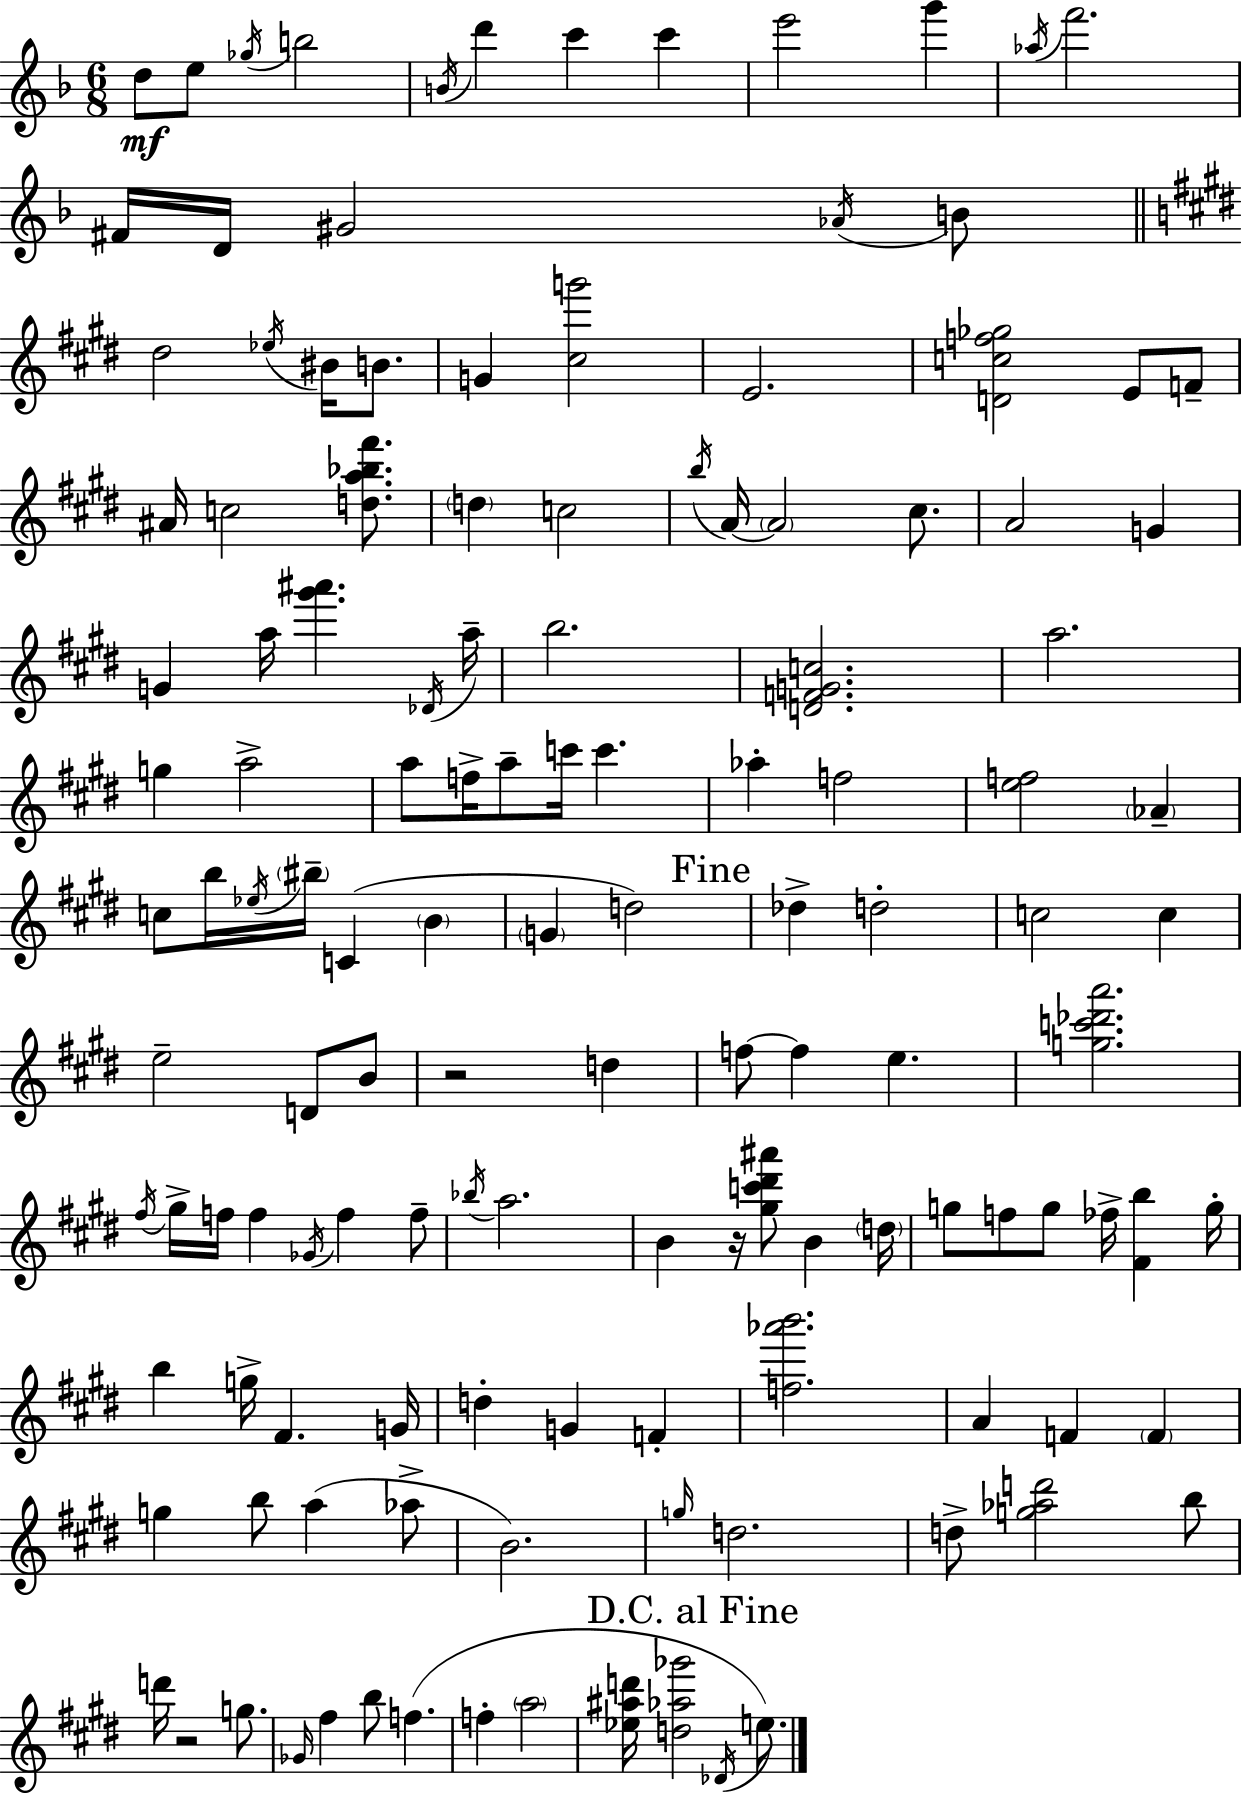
{
  \clef treble
  \numericTimeSignature
  \time 6/8
  \key d \minor
  d''8\mf e''8 \acciaccatura { ges''16 } b''2 | \acciaccatura { b'16 } d'''4 c'''4 c'''4 | e'''2 g'''4 | \acciaccatura { aes''16 } f'''2. | \break fis'16 d'16 gis'2 \acciaccatura { aes'16 } b'8 | \bar "||" \break \key e \major dis''2 \acciaccatura { ees''16 } bis'16 b'8. | g'4 <cis'' g'''>2 | e'2. | <d' c'' f'' ges''>2 e'8 f'8-- | \break ais'16 c''2 <d'' a'' bes'' fis'''>8. | \parenthesize d''4 c''2 | \acciaccatura { b''16 } a'16~ \parenthesize a'2 cis''8. | a'2 g'4 | \break g'4 a''16 <gis''' ais'''>4. \acciaccatura { des'16 } a''16-- | b''2. | <d' f' g' c''>2. | a''2. | \break g''4 a''2-> | a''8 f''16-> a''8-- c'''16 c'''4. | aes''4-. f''2 | <e'' f''>2 \parenthesize aes'4-- | \break c''8 b''16 \acciaccatura { ees''16 } \parenthesize bis''16-- c'4( \parenthesize b'4 | \parenthesize g'4 d''2) | \once \override Score.RehearsalMark.break-visibility = #begin-of-line-invisible \once \override Score.RehearsalMark.self-alignment-X = #RIGHT \mark "Fine" des''4-> d''2-. | c''2 c''4 | \break e''2-- d'8 b'8 | r2 d''4 | f''8~ f''4 e''4. | <g'' c''' des''' a'''>2. | \break \acciaccatura { fis''16 } gis''16-> f''16 f''4 \acciaccatura { ges'16 } f''4 f''8-- | \acciaccatura { bes''16 } a''2. | b'4 r16 <gis'' c''' dis''' ais'''>8 b'4 \parenthesize d''16 | g''8 f''8 g''8 fes''16-> <fis' b''>4 g''16-. | \break b''4 g''16-> fis'4. g'16 | d''4-. g'4 f'4-. | <f'' aes''' b'''>2. | a'4 f'4 \parenthesize f'4 | \break g''4 b''8 a''4( aes''8-> | b'2.) | \grace { g''16 } d''2. | d''8-> <g'' aes'' d'''>2 b''8 | \break d'''16 r2 g''8. | \grace { ges'16 } fis''4 b''8 f''4.( | f''4-. \parenthesize a''2 | <ees'' ais'' d'''>16 <d'' aes'' ges'''>2 \acciaccatura { des'16 }) e''8. | \break \once \override Score.RehearsalMark.break-visibility = #begin-of-line-invisible \once \override Score.RehearsalMark.self-alignment-X = #RIGHT \mark "D.C. al Fine" \bar "|."
}